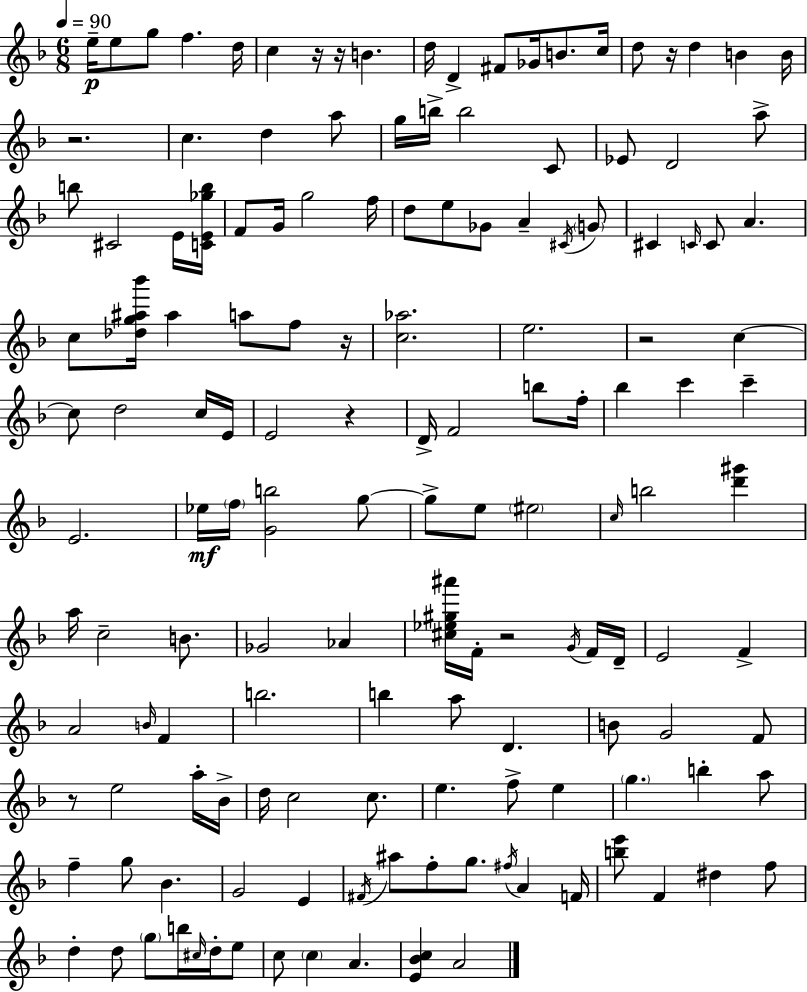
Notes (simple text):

E5/s E5/e G5/e F5/q. D5/s C5/q R/s R/s B4/q. D5/s D4/q F#4/e Gb4/s B4/e. C5/s D5/e R/s D5/q B4/q B4/s R/h. C5/q. D5/q A5/e G5/s B5/s B5/h C4/e Eb4/e D4/h A5/e B5/e C#4/h E4/s [C4,E4,Gb5,B5]/s F4/e G4/s G5/h F5/s D5/e E5/e Gb4/e A4/q {C#4/s} G4/e C#4/q {C4/s} C4/e A4/q. C5/e [Db5,G5,A#5,Bb6]/s A#5/q A5/e F5/e R/s [C5,Ab5]/h. E5/h. R/h C5/q C5/e D5/h C5/s E4/s E4/h R/q D4/s F4/h B5/e F5/s Bb5/q C6/q C6/q E4/h. Eb5/s F5/s [G4,B5]/h G5/e G5/e E5/e E#5/h {C5/s} B5/h [D6,G#6]/q A5/s C5/h B4/e. Gb4/h Ab4/q [C#5,Eb5,G#5,A#6]/s F4/s R/h {G4/s} F4/s D4/s E4/h F4/q A4/h {B4/s} F4/q B5/h. B5/q A5/e D4/q. B4/e G4/h F4/e R/e E5/h A5/s Bb4/s D5/s C5/h C5/e. E5/q. F5/e E5/q G5/q. B5/q A5/e F5/q G5/e Bb4/q. G4/h E4/q {F#4/s} A#5/e F5/e G5/e. {F#5/s} A4/q F4/s [B5,E6]/e F4/q D#5/q F5/e D5/q D5/e G5/e B5/s {C#5/s} D5/s E5/e C5/e C5/q A4/q. [E4,Bb4,C5]/q A4/h